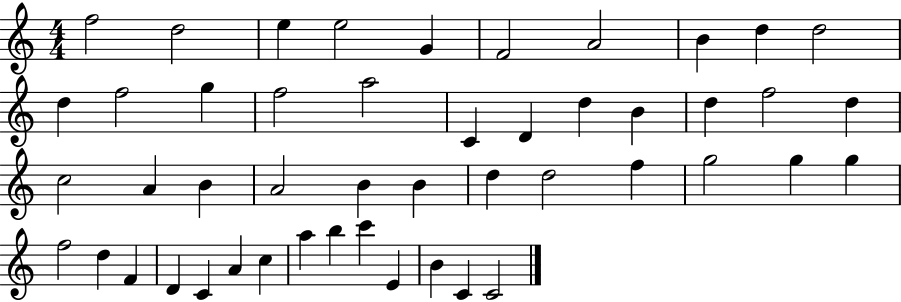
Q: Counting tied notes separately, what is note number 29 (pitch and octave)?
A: D5